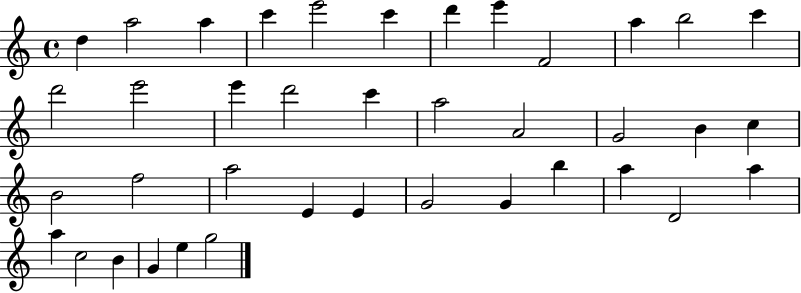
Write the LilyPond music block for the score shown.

{
  \clef treble
  \time 4/4
  \defaultTimeSignature
  \key c \major
  d''4 a''2 a''4 | c'''4 e'''2 c'''4 | d'''4 e'''4 f'2 | a''4 b''2 c'''4 | \break d'''2 e'''2 | e'''4 d'''2 c'''4 | a''2 a'2 | g'2 b'4 c''4 | \break b'2 f''2 | a''2 e'4 e'4 | g'2 g'4 b''4 | a''4 d'2 a''4 | \break a''4 c''2 b'4 | g'4 e''4 g''2 | \bar "|."
}